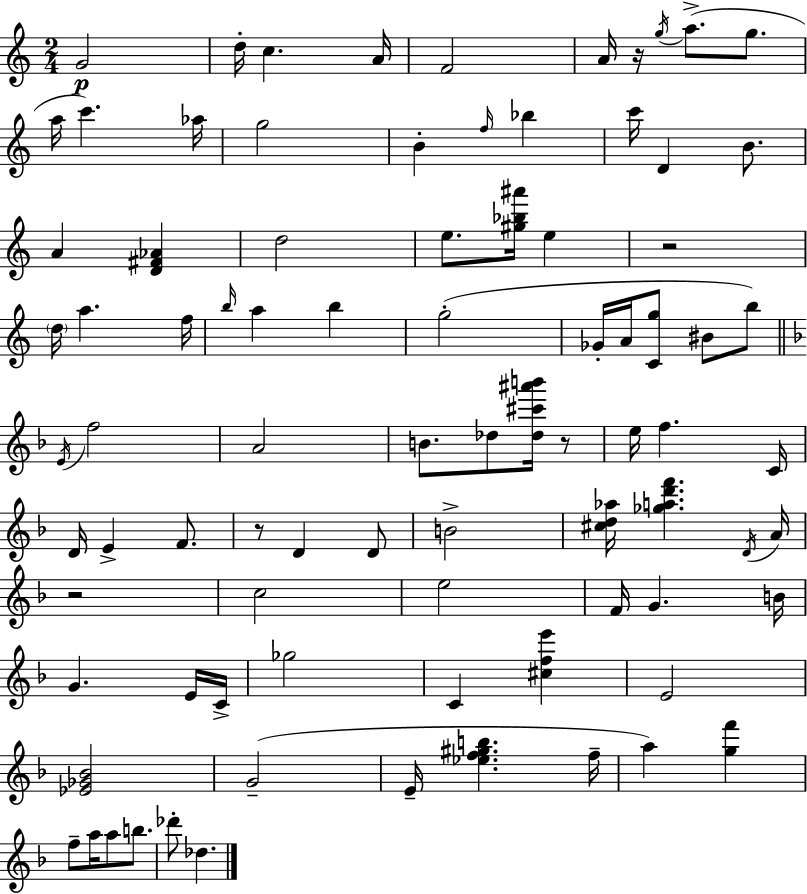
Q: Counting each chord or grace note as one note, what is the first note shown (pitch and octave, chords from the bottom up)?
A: G4